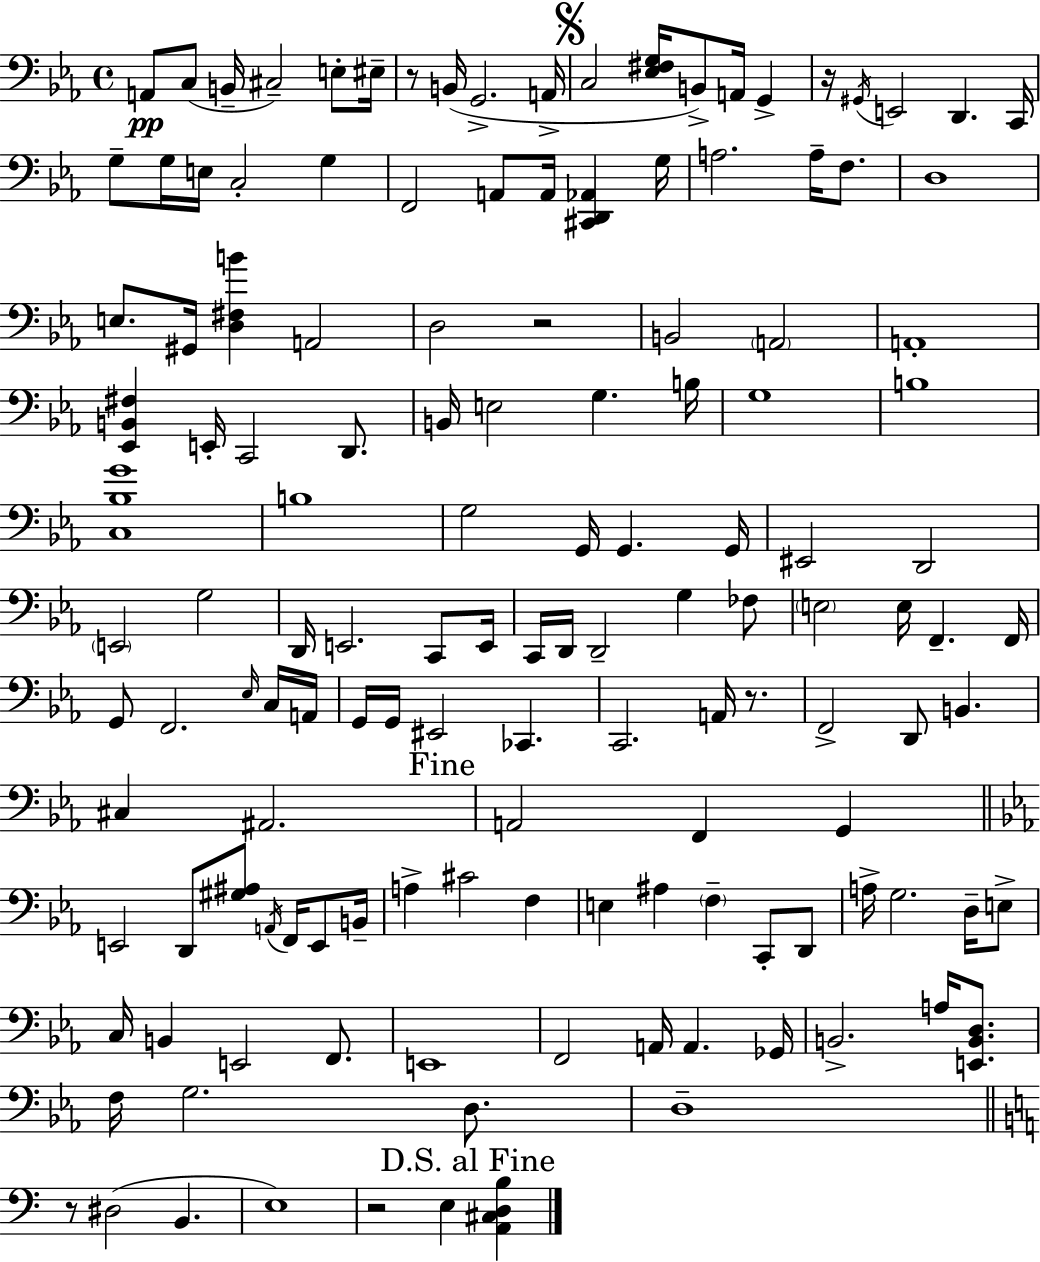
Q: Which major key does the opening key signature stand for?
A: Eb major